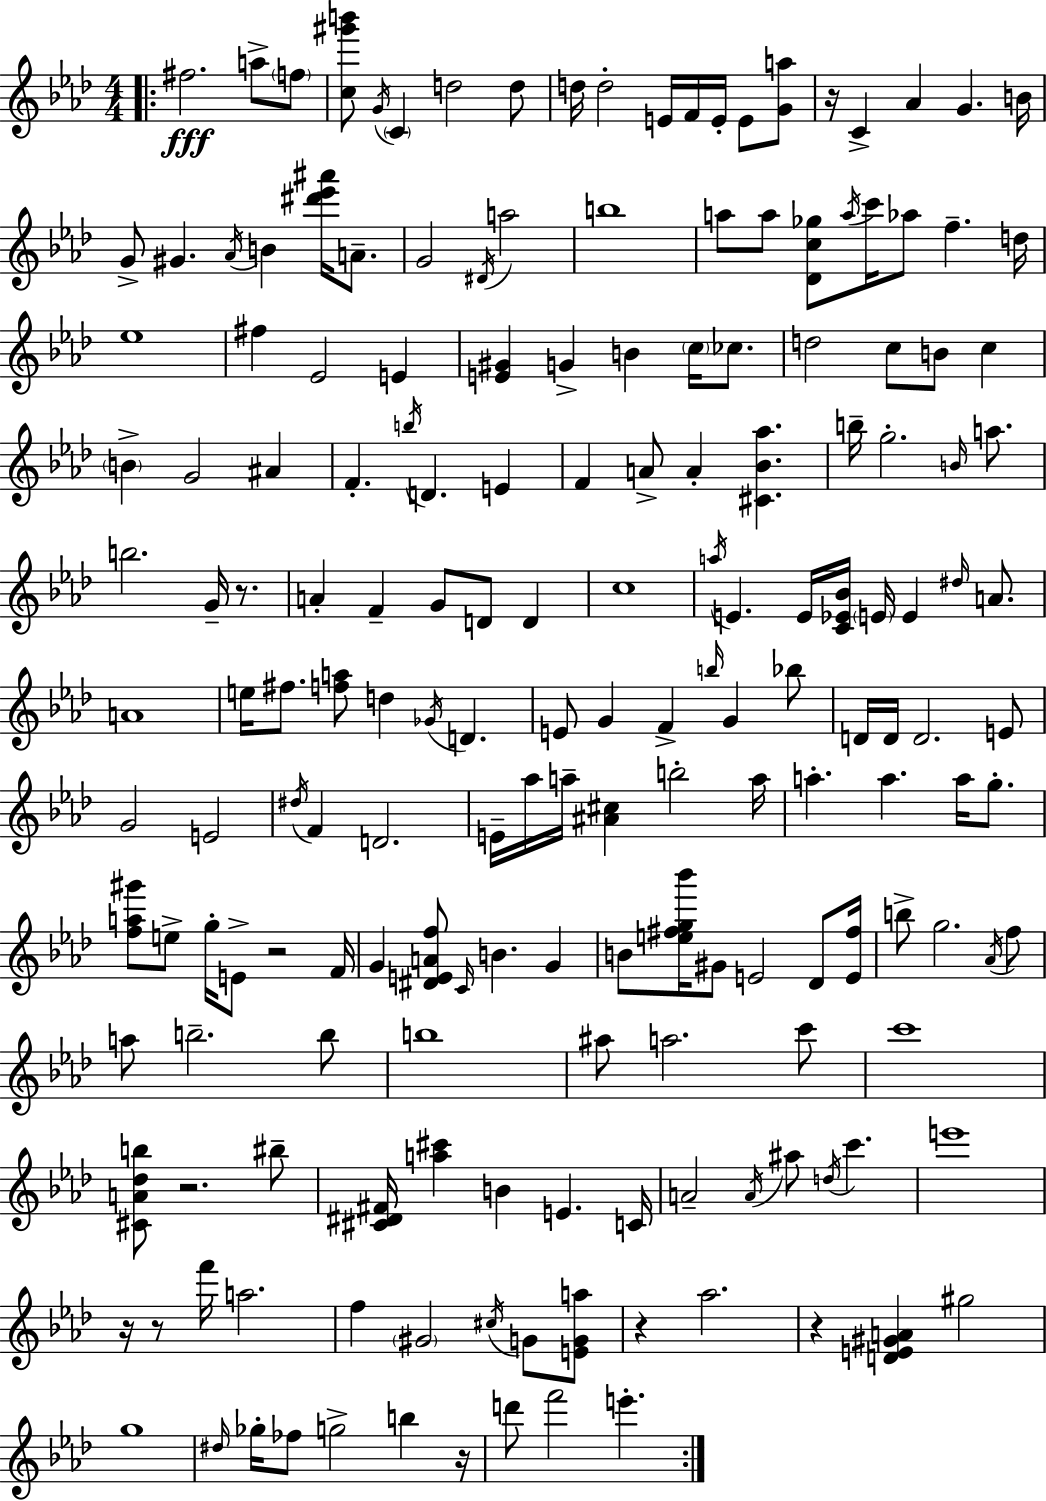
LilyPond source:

{
  \clef treble
  \numericTimeSignature
  \time 4/4
  \key aes \major
  \repeat volta 2 { \bar ".|:" fis''2.\fff a''8-> \parenthesize f''8 | <c'' gis''' b'''>8 \acciaccatura { g'16 } \parenthesize c'4 d''2 d''8 | d''16 d''2-. e'16 f'16 e'16-. e'8 <g' a''>8 | r16 c'4-> aes'4 g'4. b'16 | \break g'8-> gis'4. \acciaccatura { aes'16 } b'4 <dis''' ees''' ais'''>16 a'8.-- | g'2 \acciaccatura { dis'16 } a''2 | b''1 | a''8 a''8 <des' c'' ges''>8 \acciaccatura { a''16 } c'''16 aes''8 f''4.-- d''16 | \break ees''1 | fis''4 ees'2 e'4 | <e' gis'>4 g'4-> b'4 \parenthesize c''16 ces''8. | d''2 c''8 b'8 c''4 | \break \parenthesize b'4-> g'2 ais'4 | f'4.-. \acciaccatura { b''16 } d'4. e'4 | f'4 a'8-> a'4-. <cis' bes' aes''>4. | b''16-- g''2.-. \grace { b'16 } a''8. | \break b''2. g'16-- r8. | a'4-. f'4-- g'8 d'8 d'4 | c''1 | \acciaccatura { a''16 } e'4. e'16 <c' ees' bes'>16 \parenthesize e'16 e'4 \grace { dis''16 } a'8. | \break a'1 | e''16 fis''8. <f'' a''>8 d''4 \acciaccatura { ges'16 } d'4. | e'8 g'4 f'4-> \grace { b''16 } g'4 bes''8 | d'16 d'16 d'2. e'8 | \break g'2 e'2 | \acciaccatura { dis''16 } f'4 d'2. | e'16-- aes''16 a''16-- <ais' cis''>4 b''2-. a''16 | a''4.-. a''4. a''16 g''8.-. | \break <f'' a'' gis'''>8 e''8-> g''16-. e'8-> r2 f'16 | g'4 <dis' e' a' f''>8 \grace { c'16 } b'4. g'4 | b'8 <e'' fis'' g'' bes'''>16 gis'8 e'2 des'8 <e' fis''>16 | b''8-> g''2. \acciaccatura { aes'16 } f''8 | \break a''8 b''2.-- b''8 | b''1 | ais''8 a''2. c'''8 | c'''1 | \break <cis' a' des'' b''>8 r2. bis''8-- | <cis' dis' fis'>16 <a'' cis'''>4 b'4 e'4. c'16 | a'2-- \acciaccatura { a'16 } ais''8 \acciaccatura { d''16 } c'''4. | e'''1 | \break r16 r8 f'''16 a''2. | f''4 \parenthesize gis'2 \acciaccatura { cis''16 } g'8 <e' g' a''>8 | r4 aes''2. | r4 <d' e' gis' a'>4 gis''2 | \break g''1 | \grace { dis''16 } ges''16-. fes''8 g''2-> b''4 r16 | d'''8 f'''2 e'''4.-. | }
}